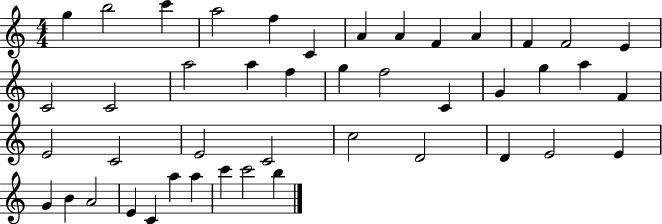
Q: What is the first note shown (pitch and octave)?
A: G5